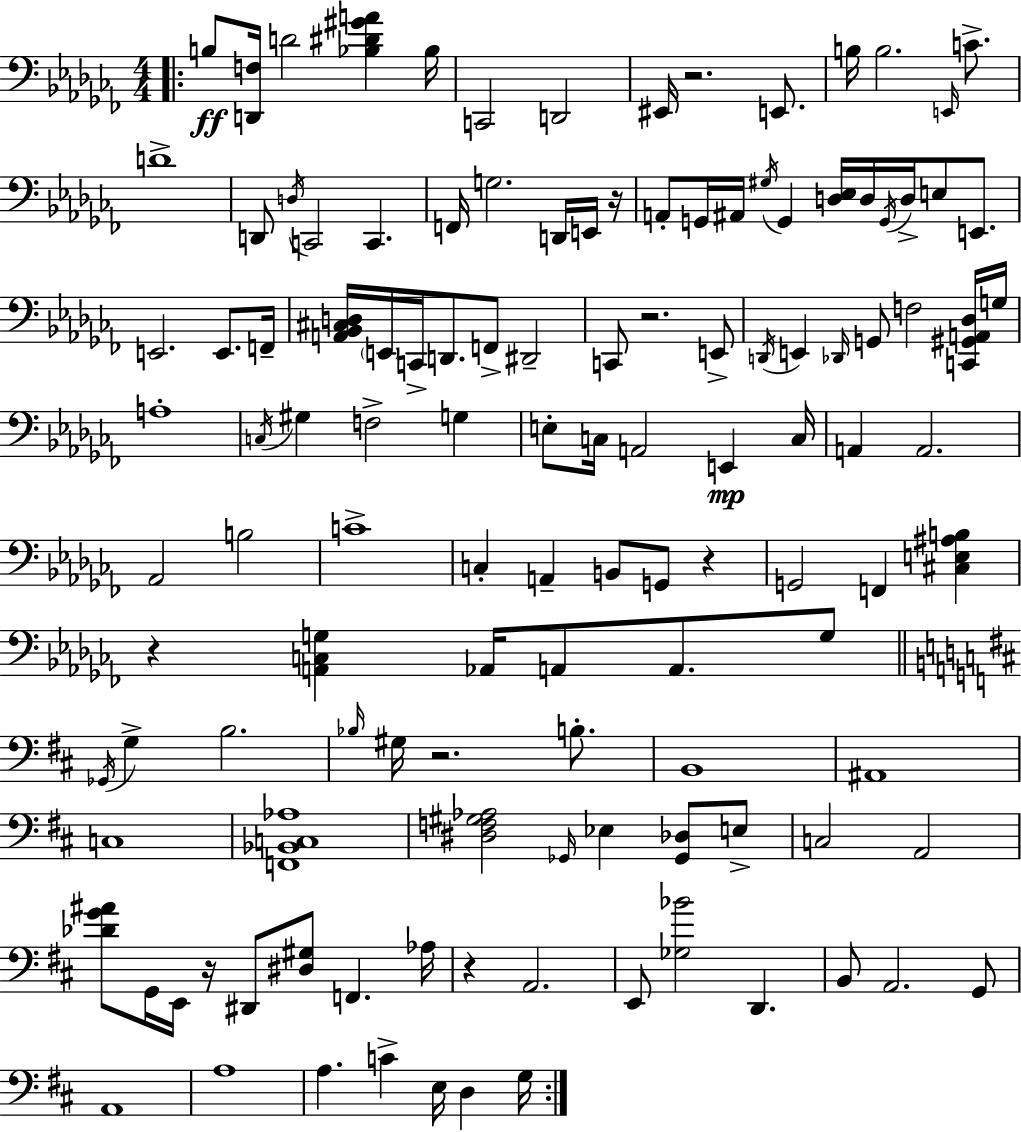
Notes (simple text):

B3/e [D2,F3]/s D4/h [Bb3,D#4,G#4,A4]/q Bb3/s C2/h D2/h E#2/s R/h. E2/e. B3/s B3/h. {E2/s} C4/e. D4/w D2/e {D3/s} C2/h C2/q. F2/s G3/h. D2/s E2/s R/s A2/e G2/s A#2/s {G#3/s} G2/q [D3,Eb3]/s D3/s {G2/s} D3/s E3/e E2/e. E2/h. E2/e. F2/s [A2,Bb2,C#3,D3]/s E2/s C2/s D2/e. F2/e D#2/h C2/e R/h. E2/e {D2/s} E2/q {Db2/s} G2/e F3/h [C2,G#2,A2,Db3]/s G3/s A3/w {C3/s} G#3/q F3/h G3/q E3/e C3/s A2/h E2/q C3/s A2/q A2/h. Ab2/h B3/h C4/w C3/q A2/q B2/e G2/e R/q G2/h F2/q [C#3,E3,A#3,B3]/q R/q [A2,C3,G3]/q Ab2/s A2/e A2/e. G3/e {Gb2/s} G3/q B3/h. {Bb3/s} G#3/s R/h. B3/e. B2/w A#2/w C3/w [F2,Bb2,C3,Ab3]/w [D#3,F3,G#3,Ab3]/h {Gb2/s} Eb3/q [Gb2,Db3]/e E3/e C3/h A2/h [Db4,G4,A#4]/e G2/s E2/s R/s D#2/e [D#3,G#3]/e F2/q. Ab3/s R/q A2/h. E2/e [Gb3,Bb4]/h D2/q. B2/e A2/h. G2/e A2/w A3/w A3/q. C4/q E3/s D3/q G3/s